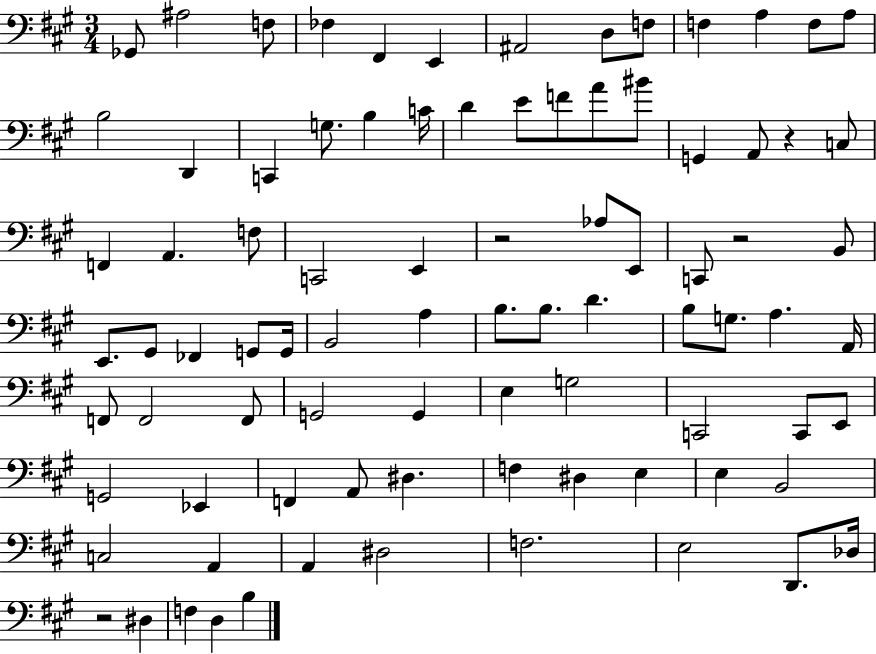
X:1
T:
M:3/4
L:1/8
K:A clef=bass
_G,, ^A,4 =F, | _F,2 ^F,,2 E,,2 | ^A,,4 D, =F, | =F,2 A,2 =F, A, |
B,4 D,,2 | =C,,2 =G,3/2 B,2 =C/2 | D2 E =F A ^B | =G,,2 A,, z2 =C, |
=F,,2 A,,3 =F, | =C,,4 E,,2 | z4 _A, E,, | =C,, z4 B,, |
E,,3/2 G,, _F,,2 =G,, =G,,/2 | B,,4 A,2 | B,3/2 B,3/2 D3 | B, =G,3/2 A,3 A,,/2 |
=F,, =F,,4 =F,, | =G,,4 =G,,2 | E,2 =G,4 | =C,,4 =C,, E,, |
=G,,4 _E,,2 | =F,,2 A,, ^D,3 | =F,2 ^D,2 E,2 | E,2 B,,4 |
=C,4 A,,2 | A,,2 ^D,4 | =F,6 | E,4 D,,3/2 _D,/2 |
z4 ^D,2 | =F,2 D,2 B,2 |]